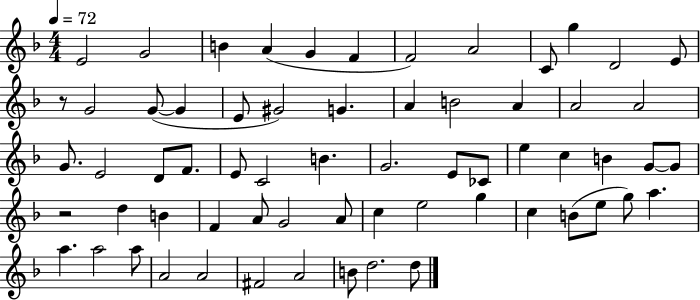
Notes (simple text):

E4/h G4/h B4/q A4/q G4/q F4/q F4/h A4/h C4/e G5/q D4/h E4/e R/e G4/h G4/e G4/q E4/e G#4/h G4/q. A4/q B4/h A4/q A4/h A4/h G4/e. E4/h D4/e F4/e. E4/e C4/h B4/q. G4/h. E4/e Cb4/e E5/q C5/q B4/q G4/e G4/e R/h D5/q B4/q F4/q A4/e G4/h A4/e C5/q E5/h G5/q C5/q B4/e E5/e G5/e A5/q. A5/q. A5/h A5/e A4/h A4/h F#4/h A4/h B4/e D5/h. D5/e